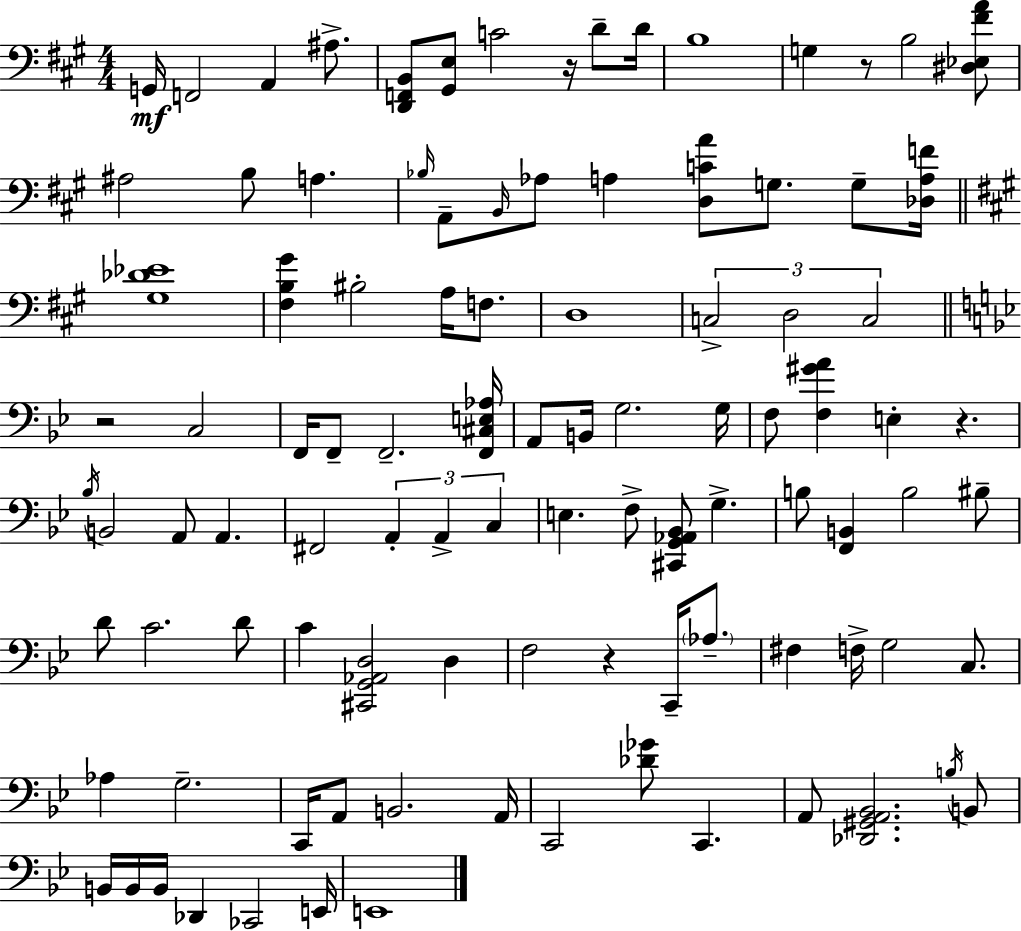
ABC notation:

X:1
T:
M:4/4
L:1/8
K:A clef=bass
!mf!=G,,/2 =F,,4 A,,2 !accent!^A,3/2 | [D,,=F,,B,,] [G,,E,] =C4 z/2 !tenuto!D D/2 | B,8 | =G,2 z B,4 [^D,_E,FA] |
^A,4 B, =A,3 | {_B,/2} !tenuto!A,, {=B,,/2} _A, =A,2 [D,=C=A] =G,3/2 !tenuto!=G, [_D,=A,=F]/2 ||
K:A clef=bass
[G,_D_E]8 | [F,B,G]2 .^B,4 A,/2 =F,3/2 | D,8 | (3!accent!=C,4 D,4 =C,4 ||
K:Gm clef=bass
z4 C,4 | F,,/2 !tenuto!F,, !tenuto!F,,6 [F,,^C,=E,_A,]/2 | A,, =B,,/2 G,6 G,/2 | F, [F,^GA]2 .=E,2 z3 |
{/B,/2} =B,,4 A,, A,,3 | ^F,,4 (3.A,,2 !accent!A,,2 C,2 | =E,3 !accent!F, [^C,,G,,_A,,B,,] !accent!G,3 | =B, [F,,=B,,]2 =B,4 !tenuto!^B, |
D C6 D | C2 [^C,,G,,_A,,D,]4 D,2 | F,4 z2 !tenuto!C,,/2 !tenuto!_A,3/2 | ^F,2 !accent!=F,/2 G,4 C,3/2 |
_A,2 !tenuto!G,6 | C,,/2 A,, =B,,6 A,,/2 | C,,4 [_D_G] C,,3 | A,, [_D,,^G,,A,,B,,]6 {/=B,/2} =B,, |
=B,,/2 =B,,/2 =B,,/2 _D,,2 _C,,4 =E,,/2 | =E,,8 |]